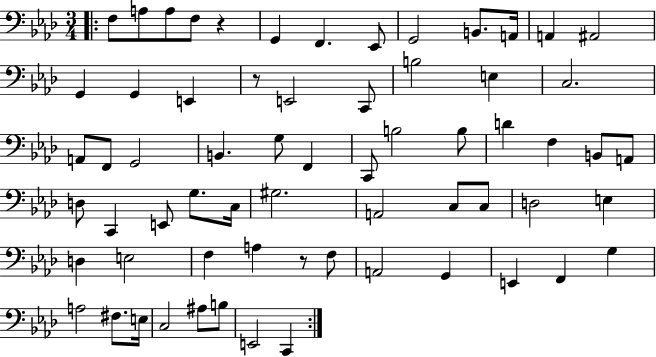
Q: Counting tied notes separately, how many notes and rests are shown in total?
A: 65